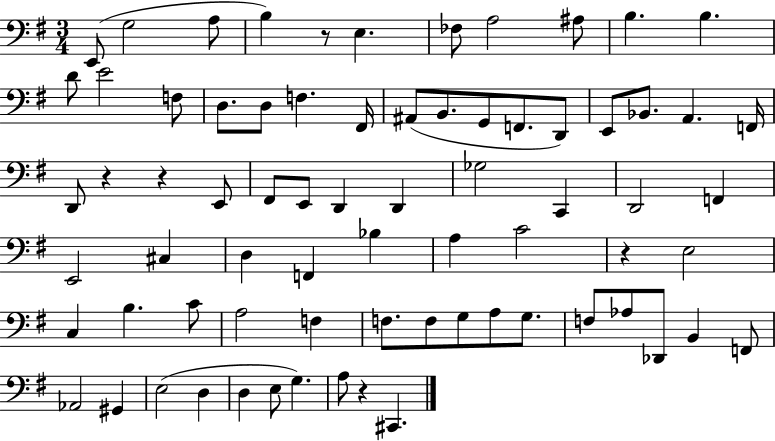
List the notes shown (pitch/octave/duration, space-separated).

E2/e G3/h A3/e B3/q R/e E3/q. Fb3/e A3/h A#3/e B3/q. B3/q. D4/e E4/h F3/e D3/e. D3/e F3/q. F#2/s A#2/e B2/e. G2/e F2/e. D2/e E2/e Bb2/e. A2/q. F2/s D2/e R/q R/q E2/e F#2/e E2/e D2/q D2/q Gb3/h C2/q D2/h F2/q E2/h C#3/q D3/q F2/q Bb3/q A3/q C4/h R/q E3/h C3/q B3/q. C4/e A3/h F3/q F3/e. F3/e G3/e A3/e G3/e. F3/e Ab3/e Db2/e B2/q F2/e Ab2/h G#2/q E3/h D3/q D3/q E3/e G3/q. A3/e R/q C#2/q.